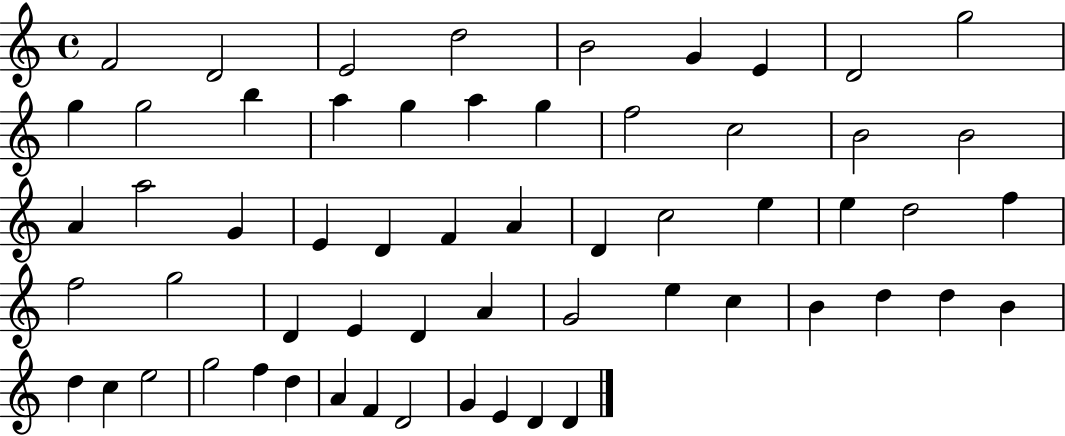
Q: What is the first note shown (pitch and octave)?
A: F4